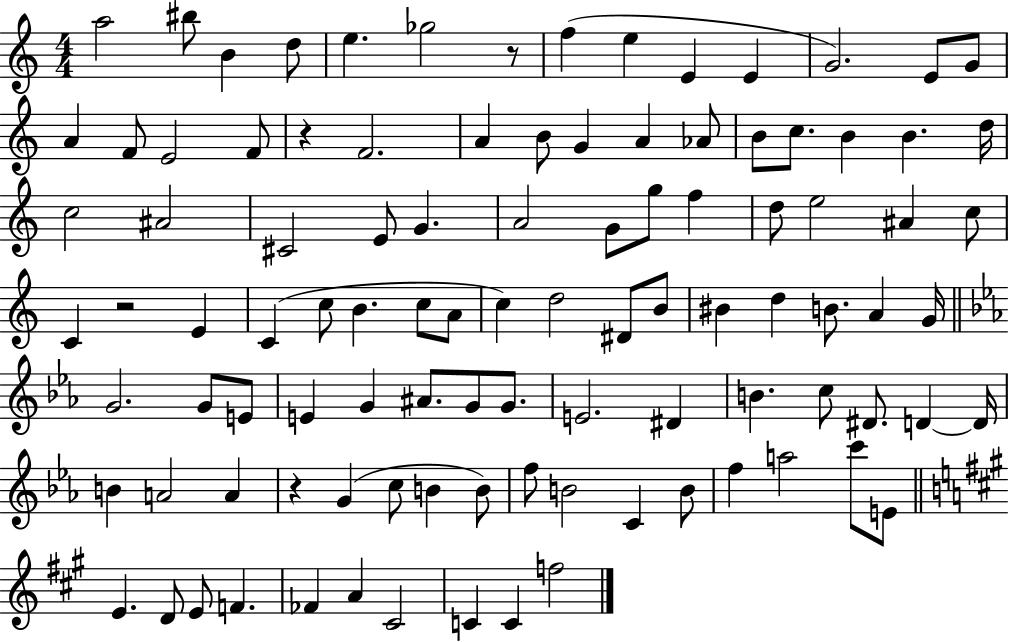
{
  \clef treble
  \numericTimeSignature
  \time 4/4
  \key c \major
  a''2 bis''8 b'4 d''8 | e''4. ges''2 r8 | f''4( e''4 e'4 e'4 | g'2.) e'8 g'8 | \break a'4 f'8 e'2 f'8 | r4 f'2. | a'4 b'8 g'4 a'4 aes'8 | b'8 c''8. b'4 b'4. d''16 | \break c''2 ais'2 | cis'2 e'8 g'4. | a'2 g'8 g''8 f''4 | d''8 e''2 ais'4 c''8 | \break c'4 r2 e'4 | c'4( c''8 b'4. c''8 a'8 | c''4) d''2 dis'8 b'8 | bis'4 d''4 b'8. a'4 g'16 | \break \bar "||" \break \key ees \major g'2. g'8 e'8 | e'4 g'4 ais'8. g'8 g'8. | e'2. dis'4 | b'4. c''8 dis'8. d'4~ d'16 | \break b'4 a'2 a'4 | r4 g'4( c''8 b'4 b'8) | f''8 b'2 c'4 b'8 | f''4 a''2 c'''8 e'8 | \break \bar "||" \break \key a \major e'4. d'8 e'8 f'4. | fes'4 a'4 cis'2 | c'4 c'4 f''2 | \bar "|."
}